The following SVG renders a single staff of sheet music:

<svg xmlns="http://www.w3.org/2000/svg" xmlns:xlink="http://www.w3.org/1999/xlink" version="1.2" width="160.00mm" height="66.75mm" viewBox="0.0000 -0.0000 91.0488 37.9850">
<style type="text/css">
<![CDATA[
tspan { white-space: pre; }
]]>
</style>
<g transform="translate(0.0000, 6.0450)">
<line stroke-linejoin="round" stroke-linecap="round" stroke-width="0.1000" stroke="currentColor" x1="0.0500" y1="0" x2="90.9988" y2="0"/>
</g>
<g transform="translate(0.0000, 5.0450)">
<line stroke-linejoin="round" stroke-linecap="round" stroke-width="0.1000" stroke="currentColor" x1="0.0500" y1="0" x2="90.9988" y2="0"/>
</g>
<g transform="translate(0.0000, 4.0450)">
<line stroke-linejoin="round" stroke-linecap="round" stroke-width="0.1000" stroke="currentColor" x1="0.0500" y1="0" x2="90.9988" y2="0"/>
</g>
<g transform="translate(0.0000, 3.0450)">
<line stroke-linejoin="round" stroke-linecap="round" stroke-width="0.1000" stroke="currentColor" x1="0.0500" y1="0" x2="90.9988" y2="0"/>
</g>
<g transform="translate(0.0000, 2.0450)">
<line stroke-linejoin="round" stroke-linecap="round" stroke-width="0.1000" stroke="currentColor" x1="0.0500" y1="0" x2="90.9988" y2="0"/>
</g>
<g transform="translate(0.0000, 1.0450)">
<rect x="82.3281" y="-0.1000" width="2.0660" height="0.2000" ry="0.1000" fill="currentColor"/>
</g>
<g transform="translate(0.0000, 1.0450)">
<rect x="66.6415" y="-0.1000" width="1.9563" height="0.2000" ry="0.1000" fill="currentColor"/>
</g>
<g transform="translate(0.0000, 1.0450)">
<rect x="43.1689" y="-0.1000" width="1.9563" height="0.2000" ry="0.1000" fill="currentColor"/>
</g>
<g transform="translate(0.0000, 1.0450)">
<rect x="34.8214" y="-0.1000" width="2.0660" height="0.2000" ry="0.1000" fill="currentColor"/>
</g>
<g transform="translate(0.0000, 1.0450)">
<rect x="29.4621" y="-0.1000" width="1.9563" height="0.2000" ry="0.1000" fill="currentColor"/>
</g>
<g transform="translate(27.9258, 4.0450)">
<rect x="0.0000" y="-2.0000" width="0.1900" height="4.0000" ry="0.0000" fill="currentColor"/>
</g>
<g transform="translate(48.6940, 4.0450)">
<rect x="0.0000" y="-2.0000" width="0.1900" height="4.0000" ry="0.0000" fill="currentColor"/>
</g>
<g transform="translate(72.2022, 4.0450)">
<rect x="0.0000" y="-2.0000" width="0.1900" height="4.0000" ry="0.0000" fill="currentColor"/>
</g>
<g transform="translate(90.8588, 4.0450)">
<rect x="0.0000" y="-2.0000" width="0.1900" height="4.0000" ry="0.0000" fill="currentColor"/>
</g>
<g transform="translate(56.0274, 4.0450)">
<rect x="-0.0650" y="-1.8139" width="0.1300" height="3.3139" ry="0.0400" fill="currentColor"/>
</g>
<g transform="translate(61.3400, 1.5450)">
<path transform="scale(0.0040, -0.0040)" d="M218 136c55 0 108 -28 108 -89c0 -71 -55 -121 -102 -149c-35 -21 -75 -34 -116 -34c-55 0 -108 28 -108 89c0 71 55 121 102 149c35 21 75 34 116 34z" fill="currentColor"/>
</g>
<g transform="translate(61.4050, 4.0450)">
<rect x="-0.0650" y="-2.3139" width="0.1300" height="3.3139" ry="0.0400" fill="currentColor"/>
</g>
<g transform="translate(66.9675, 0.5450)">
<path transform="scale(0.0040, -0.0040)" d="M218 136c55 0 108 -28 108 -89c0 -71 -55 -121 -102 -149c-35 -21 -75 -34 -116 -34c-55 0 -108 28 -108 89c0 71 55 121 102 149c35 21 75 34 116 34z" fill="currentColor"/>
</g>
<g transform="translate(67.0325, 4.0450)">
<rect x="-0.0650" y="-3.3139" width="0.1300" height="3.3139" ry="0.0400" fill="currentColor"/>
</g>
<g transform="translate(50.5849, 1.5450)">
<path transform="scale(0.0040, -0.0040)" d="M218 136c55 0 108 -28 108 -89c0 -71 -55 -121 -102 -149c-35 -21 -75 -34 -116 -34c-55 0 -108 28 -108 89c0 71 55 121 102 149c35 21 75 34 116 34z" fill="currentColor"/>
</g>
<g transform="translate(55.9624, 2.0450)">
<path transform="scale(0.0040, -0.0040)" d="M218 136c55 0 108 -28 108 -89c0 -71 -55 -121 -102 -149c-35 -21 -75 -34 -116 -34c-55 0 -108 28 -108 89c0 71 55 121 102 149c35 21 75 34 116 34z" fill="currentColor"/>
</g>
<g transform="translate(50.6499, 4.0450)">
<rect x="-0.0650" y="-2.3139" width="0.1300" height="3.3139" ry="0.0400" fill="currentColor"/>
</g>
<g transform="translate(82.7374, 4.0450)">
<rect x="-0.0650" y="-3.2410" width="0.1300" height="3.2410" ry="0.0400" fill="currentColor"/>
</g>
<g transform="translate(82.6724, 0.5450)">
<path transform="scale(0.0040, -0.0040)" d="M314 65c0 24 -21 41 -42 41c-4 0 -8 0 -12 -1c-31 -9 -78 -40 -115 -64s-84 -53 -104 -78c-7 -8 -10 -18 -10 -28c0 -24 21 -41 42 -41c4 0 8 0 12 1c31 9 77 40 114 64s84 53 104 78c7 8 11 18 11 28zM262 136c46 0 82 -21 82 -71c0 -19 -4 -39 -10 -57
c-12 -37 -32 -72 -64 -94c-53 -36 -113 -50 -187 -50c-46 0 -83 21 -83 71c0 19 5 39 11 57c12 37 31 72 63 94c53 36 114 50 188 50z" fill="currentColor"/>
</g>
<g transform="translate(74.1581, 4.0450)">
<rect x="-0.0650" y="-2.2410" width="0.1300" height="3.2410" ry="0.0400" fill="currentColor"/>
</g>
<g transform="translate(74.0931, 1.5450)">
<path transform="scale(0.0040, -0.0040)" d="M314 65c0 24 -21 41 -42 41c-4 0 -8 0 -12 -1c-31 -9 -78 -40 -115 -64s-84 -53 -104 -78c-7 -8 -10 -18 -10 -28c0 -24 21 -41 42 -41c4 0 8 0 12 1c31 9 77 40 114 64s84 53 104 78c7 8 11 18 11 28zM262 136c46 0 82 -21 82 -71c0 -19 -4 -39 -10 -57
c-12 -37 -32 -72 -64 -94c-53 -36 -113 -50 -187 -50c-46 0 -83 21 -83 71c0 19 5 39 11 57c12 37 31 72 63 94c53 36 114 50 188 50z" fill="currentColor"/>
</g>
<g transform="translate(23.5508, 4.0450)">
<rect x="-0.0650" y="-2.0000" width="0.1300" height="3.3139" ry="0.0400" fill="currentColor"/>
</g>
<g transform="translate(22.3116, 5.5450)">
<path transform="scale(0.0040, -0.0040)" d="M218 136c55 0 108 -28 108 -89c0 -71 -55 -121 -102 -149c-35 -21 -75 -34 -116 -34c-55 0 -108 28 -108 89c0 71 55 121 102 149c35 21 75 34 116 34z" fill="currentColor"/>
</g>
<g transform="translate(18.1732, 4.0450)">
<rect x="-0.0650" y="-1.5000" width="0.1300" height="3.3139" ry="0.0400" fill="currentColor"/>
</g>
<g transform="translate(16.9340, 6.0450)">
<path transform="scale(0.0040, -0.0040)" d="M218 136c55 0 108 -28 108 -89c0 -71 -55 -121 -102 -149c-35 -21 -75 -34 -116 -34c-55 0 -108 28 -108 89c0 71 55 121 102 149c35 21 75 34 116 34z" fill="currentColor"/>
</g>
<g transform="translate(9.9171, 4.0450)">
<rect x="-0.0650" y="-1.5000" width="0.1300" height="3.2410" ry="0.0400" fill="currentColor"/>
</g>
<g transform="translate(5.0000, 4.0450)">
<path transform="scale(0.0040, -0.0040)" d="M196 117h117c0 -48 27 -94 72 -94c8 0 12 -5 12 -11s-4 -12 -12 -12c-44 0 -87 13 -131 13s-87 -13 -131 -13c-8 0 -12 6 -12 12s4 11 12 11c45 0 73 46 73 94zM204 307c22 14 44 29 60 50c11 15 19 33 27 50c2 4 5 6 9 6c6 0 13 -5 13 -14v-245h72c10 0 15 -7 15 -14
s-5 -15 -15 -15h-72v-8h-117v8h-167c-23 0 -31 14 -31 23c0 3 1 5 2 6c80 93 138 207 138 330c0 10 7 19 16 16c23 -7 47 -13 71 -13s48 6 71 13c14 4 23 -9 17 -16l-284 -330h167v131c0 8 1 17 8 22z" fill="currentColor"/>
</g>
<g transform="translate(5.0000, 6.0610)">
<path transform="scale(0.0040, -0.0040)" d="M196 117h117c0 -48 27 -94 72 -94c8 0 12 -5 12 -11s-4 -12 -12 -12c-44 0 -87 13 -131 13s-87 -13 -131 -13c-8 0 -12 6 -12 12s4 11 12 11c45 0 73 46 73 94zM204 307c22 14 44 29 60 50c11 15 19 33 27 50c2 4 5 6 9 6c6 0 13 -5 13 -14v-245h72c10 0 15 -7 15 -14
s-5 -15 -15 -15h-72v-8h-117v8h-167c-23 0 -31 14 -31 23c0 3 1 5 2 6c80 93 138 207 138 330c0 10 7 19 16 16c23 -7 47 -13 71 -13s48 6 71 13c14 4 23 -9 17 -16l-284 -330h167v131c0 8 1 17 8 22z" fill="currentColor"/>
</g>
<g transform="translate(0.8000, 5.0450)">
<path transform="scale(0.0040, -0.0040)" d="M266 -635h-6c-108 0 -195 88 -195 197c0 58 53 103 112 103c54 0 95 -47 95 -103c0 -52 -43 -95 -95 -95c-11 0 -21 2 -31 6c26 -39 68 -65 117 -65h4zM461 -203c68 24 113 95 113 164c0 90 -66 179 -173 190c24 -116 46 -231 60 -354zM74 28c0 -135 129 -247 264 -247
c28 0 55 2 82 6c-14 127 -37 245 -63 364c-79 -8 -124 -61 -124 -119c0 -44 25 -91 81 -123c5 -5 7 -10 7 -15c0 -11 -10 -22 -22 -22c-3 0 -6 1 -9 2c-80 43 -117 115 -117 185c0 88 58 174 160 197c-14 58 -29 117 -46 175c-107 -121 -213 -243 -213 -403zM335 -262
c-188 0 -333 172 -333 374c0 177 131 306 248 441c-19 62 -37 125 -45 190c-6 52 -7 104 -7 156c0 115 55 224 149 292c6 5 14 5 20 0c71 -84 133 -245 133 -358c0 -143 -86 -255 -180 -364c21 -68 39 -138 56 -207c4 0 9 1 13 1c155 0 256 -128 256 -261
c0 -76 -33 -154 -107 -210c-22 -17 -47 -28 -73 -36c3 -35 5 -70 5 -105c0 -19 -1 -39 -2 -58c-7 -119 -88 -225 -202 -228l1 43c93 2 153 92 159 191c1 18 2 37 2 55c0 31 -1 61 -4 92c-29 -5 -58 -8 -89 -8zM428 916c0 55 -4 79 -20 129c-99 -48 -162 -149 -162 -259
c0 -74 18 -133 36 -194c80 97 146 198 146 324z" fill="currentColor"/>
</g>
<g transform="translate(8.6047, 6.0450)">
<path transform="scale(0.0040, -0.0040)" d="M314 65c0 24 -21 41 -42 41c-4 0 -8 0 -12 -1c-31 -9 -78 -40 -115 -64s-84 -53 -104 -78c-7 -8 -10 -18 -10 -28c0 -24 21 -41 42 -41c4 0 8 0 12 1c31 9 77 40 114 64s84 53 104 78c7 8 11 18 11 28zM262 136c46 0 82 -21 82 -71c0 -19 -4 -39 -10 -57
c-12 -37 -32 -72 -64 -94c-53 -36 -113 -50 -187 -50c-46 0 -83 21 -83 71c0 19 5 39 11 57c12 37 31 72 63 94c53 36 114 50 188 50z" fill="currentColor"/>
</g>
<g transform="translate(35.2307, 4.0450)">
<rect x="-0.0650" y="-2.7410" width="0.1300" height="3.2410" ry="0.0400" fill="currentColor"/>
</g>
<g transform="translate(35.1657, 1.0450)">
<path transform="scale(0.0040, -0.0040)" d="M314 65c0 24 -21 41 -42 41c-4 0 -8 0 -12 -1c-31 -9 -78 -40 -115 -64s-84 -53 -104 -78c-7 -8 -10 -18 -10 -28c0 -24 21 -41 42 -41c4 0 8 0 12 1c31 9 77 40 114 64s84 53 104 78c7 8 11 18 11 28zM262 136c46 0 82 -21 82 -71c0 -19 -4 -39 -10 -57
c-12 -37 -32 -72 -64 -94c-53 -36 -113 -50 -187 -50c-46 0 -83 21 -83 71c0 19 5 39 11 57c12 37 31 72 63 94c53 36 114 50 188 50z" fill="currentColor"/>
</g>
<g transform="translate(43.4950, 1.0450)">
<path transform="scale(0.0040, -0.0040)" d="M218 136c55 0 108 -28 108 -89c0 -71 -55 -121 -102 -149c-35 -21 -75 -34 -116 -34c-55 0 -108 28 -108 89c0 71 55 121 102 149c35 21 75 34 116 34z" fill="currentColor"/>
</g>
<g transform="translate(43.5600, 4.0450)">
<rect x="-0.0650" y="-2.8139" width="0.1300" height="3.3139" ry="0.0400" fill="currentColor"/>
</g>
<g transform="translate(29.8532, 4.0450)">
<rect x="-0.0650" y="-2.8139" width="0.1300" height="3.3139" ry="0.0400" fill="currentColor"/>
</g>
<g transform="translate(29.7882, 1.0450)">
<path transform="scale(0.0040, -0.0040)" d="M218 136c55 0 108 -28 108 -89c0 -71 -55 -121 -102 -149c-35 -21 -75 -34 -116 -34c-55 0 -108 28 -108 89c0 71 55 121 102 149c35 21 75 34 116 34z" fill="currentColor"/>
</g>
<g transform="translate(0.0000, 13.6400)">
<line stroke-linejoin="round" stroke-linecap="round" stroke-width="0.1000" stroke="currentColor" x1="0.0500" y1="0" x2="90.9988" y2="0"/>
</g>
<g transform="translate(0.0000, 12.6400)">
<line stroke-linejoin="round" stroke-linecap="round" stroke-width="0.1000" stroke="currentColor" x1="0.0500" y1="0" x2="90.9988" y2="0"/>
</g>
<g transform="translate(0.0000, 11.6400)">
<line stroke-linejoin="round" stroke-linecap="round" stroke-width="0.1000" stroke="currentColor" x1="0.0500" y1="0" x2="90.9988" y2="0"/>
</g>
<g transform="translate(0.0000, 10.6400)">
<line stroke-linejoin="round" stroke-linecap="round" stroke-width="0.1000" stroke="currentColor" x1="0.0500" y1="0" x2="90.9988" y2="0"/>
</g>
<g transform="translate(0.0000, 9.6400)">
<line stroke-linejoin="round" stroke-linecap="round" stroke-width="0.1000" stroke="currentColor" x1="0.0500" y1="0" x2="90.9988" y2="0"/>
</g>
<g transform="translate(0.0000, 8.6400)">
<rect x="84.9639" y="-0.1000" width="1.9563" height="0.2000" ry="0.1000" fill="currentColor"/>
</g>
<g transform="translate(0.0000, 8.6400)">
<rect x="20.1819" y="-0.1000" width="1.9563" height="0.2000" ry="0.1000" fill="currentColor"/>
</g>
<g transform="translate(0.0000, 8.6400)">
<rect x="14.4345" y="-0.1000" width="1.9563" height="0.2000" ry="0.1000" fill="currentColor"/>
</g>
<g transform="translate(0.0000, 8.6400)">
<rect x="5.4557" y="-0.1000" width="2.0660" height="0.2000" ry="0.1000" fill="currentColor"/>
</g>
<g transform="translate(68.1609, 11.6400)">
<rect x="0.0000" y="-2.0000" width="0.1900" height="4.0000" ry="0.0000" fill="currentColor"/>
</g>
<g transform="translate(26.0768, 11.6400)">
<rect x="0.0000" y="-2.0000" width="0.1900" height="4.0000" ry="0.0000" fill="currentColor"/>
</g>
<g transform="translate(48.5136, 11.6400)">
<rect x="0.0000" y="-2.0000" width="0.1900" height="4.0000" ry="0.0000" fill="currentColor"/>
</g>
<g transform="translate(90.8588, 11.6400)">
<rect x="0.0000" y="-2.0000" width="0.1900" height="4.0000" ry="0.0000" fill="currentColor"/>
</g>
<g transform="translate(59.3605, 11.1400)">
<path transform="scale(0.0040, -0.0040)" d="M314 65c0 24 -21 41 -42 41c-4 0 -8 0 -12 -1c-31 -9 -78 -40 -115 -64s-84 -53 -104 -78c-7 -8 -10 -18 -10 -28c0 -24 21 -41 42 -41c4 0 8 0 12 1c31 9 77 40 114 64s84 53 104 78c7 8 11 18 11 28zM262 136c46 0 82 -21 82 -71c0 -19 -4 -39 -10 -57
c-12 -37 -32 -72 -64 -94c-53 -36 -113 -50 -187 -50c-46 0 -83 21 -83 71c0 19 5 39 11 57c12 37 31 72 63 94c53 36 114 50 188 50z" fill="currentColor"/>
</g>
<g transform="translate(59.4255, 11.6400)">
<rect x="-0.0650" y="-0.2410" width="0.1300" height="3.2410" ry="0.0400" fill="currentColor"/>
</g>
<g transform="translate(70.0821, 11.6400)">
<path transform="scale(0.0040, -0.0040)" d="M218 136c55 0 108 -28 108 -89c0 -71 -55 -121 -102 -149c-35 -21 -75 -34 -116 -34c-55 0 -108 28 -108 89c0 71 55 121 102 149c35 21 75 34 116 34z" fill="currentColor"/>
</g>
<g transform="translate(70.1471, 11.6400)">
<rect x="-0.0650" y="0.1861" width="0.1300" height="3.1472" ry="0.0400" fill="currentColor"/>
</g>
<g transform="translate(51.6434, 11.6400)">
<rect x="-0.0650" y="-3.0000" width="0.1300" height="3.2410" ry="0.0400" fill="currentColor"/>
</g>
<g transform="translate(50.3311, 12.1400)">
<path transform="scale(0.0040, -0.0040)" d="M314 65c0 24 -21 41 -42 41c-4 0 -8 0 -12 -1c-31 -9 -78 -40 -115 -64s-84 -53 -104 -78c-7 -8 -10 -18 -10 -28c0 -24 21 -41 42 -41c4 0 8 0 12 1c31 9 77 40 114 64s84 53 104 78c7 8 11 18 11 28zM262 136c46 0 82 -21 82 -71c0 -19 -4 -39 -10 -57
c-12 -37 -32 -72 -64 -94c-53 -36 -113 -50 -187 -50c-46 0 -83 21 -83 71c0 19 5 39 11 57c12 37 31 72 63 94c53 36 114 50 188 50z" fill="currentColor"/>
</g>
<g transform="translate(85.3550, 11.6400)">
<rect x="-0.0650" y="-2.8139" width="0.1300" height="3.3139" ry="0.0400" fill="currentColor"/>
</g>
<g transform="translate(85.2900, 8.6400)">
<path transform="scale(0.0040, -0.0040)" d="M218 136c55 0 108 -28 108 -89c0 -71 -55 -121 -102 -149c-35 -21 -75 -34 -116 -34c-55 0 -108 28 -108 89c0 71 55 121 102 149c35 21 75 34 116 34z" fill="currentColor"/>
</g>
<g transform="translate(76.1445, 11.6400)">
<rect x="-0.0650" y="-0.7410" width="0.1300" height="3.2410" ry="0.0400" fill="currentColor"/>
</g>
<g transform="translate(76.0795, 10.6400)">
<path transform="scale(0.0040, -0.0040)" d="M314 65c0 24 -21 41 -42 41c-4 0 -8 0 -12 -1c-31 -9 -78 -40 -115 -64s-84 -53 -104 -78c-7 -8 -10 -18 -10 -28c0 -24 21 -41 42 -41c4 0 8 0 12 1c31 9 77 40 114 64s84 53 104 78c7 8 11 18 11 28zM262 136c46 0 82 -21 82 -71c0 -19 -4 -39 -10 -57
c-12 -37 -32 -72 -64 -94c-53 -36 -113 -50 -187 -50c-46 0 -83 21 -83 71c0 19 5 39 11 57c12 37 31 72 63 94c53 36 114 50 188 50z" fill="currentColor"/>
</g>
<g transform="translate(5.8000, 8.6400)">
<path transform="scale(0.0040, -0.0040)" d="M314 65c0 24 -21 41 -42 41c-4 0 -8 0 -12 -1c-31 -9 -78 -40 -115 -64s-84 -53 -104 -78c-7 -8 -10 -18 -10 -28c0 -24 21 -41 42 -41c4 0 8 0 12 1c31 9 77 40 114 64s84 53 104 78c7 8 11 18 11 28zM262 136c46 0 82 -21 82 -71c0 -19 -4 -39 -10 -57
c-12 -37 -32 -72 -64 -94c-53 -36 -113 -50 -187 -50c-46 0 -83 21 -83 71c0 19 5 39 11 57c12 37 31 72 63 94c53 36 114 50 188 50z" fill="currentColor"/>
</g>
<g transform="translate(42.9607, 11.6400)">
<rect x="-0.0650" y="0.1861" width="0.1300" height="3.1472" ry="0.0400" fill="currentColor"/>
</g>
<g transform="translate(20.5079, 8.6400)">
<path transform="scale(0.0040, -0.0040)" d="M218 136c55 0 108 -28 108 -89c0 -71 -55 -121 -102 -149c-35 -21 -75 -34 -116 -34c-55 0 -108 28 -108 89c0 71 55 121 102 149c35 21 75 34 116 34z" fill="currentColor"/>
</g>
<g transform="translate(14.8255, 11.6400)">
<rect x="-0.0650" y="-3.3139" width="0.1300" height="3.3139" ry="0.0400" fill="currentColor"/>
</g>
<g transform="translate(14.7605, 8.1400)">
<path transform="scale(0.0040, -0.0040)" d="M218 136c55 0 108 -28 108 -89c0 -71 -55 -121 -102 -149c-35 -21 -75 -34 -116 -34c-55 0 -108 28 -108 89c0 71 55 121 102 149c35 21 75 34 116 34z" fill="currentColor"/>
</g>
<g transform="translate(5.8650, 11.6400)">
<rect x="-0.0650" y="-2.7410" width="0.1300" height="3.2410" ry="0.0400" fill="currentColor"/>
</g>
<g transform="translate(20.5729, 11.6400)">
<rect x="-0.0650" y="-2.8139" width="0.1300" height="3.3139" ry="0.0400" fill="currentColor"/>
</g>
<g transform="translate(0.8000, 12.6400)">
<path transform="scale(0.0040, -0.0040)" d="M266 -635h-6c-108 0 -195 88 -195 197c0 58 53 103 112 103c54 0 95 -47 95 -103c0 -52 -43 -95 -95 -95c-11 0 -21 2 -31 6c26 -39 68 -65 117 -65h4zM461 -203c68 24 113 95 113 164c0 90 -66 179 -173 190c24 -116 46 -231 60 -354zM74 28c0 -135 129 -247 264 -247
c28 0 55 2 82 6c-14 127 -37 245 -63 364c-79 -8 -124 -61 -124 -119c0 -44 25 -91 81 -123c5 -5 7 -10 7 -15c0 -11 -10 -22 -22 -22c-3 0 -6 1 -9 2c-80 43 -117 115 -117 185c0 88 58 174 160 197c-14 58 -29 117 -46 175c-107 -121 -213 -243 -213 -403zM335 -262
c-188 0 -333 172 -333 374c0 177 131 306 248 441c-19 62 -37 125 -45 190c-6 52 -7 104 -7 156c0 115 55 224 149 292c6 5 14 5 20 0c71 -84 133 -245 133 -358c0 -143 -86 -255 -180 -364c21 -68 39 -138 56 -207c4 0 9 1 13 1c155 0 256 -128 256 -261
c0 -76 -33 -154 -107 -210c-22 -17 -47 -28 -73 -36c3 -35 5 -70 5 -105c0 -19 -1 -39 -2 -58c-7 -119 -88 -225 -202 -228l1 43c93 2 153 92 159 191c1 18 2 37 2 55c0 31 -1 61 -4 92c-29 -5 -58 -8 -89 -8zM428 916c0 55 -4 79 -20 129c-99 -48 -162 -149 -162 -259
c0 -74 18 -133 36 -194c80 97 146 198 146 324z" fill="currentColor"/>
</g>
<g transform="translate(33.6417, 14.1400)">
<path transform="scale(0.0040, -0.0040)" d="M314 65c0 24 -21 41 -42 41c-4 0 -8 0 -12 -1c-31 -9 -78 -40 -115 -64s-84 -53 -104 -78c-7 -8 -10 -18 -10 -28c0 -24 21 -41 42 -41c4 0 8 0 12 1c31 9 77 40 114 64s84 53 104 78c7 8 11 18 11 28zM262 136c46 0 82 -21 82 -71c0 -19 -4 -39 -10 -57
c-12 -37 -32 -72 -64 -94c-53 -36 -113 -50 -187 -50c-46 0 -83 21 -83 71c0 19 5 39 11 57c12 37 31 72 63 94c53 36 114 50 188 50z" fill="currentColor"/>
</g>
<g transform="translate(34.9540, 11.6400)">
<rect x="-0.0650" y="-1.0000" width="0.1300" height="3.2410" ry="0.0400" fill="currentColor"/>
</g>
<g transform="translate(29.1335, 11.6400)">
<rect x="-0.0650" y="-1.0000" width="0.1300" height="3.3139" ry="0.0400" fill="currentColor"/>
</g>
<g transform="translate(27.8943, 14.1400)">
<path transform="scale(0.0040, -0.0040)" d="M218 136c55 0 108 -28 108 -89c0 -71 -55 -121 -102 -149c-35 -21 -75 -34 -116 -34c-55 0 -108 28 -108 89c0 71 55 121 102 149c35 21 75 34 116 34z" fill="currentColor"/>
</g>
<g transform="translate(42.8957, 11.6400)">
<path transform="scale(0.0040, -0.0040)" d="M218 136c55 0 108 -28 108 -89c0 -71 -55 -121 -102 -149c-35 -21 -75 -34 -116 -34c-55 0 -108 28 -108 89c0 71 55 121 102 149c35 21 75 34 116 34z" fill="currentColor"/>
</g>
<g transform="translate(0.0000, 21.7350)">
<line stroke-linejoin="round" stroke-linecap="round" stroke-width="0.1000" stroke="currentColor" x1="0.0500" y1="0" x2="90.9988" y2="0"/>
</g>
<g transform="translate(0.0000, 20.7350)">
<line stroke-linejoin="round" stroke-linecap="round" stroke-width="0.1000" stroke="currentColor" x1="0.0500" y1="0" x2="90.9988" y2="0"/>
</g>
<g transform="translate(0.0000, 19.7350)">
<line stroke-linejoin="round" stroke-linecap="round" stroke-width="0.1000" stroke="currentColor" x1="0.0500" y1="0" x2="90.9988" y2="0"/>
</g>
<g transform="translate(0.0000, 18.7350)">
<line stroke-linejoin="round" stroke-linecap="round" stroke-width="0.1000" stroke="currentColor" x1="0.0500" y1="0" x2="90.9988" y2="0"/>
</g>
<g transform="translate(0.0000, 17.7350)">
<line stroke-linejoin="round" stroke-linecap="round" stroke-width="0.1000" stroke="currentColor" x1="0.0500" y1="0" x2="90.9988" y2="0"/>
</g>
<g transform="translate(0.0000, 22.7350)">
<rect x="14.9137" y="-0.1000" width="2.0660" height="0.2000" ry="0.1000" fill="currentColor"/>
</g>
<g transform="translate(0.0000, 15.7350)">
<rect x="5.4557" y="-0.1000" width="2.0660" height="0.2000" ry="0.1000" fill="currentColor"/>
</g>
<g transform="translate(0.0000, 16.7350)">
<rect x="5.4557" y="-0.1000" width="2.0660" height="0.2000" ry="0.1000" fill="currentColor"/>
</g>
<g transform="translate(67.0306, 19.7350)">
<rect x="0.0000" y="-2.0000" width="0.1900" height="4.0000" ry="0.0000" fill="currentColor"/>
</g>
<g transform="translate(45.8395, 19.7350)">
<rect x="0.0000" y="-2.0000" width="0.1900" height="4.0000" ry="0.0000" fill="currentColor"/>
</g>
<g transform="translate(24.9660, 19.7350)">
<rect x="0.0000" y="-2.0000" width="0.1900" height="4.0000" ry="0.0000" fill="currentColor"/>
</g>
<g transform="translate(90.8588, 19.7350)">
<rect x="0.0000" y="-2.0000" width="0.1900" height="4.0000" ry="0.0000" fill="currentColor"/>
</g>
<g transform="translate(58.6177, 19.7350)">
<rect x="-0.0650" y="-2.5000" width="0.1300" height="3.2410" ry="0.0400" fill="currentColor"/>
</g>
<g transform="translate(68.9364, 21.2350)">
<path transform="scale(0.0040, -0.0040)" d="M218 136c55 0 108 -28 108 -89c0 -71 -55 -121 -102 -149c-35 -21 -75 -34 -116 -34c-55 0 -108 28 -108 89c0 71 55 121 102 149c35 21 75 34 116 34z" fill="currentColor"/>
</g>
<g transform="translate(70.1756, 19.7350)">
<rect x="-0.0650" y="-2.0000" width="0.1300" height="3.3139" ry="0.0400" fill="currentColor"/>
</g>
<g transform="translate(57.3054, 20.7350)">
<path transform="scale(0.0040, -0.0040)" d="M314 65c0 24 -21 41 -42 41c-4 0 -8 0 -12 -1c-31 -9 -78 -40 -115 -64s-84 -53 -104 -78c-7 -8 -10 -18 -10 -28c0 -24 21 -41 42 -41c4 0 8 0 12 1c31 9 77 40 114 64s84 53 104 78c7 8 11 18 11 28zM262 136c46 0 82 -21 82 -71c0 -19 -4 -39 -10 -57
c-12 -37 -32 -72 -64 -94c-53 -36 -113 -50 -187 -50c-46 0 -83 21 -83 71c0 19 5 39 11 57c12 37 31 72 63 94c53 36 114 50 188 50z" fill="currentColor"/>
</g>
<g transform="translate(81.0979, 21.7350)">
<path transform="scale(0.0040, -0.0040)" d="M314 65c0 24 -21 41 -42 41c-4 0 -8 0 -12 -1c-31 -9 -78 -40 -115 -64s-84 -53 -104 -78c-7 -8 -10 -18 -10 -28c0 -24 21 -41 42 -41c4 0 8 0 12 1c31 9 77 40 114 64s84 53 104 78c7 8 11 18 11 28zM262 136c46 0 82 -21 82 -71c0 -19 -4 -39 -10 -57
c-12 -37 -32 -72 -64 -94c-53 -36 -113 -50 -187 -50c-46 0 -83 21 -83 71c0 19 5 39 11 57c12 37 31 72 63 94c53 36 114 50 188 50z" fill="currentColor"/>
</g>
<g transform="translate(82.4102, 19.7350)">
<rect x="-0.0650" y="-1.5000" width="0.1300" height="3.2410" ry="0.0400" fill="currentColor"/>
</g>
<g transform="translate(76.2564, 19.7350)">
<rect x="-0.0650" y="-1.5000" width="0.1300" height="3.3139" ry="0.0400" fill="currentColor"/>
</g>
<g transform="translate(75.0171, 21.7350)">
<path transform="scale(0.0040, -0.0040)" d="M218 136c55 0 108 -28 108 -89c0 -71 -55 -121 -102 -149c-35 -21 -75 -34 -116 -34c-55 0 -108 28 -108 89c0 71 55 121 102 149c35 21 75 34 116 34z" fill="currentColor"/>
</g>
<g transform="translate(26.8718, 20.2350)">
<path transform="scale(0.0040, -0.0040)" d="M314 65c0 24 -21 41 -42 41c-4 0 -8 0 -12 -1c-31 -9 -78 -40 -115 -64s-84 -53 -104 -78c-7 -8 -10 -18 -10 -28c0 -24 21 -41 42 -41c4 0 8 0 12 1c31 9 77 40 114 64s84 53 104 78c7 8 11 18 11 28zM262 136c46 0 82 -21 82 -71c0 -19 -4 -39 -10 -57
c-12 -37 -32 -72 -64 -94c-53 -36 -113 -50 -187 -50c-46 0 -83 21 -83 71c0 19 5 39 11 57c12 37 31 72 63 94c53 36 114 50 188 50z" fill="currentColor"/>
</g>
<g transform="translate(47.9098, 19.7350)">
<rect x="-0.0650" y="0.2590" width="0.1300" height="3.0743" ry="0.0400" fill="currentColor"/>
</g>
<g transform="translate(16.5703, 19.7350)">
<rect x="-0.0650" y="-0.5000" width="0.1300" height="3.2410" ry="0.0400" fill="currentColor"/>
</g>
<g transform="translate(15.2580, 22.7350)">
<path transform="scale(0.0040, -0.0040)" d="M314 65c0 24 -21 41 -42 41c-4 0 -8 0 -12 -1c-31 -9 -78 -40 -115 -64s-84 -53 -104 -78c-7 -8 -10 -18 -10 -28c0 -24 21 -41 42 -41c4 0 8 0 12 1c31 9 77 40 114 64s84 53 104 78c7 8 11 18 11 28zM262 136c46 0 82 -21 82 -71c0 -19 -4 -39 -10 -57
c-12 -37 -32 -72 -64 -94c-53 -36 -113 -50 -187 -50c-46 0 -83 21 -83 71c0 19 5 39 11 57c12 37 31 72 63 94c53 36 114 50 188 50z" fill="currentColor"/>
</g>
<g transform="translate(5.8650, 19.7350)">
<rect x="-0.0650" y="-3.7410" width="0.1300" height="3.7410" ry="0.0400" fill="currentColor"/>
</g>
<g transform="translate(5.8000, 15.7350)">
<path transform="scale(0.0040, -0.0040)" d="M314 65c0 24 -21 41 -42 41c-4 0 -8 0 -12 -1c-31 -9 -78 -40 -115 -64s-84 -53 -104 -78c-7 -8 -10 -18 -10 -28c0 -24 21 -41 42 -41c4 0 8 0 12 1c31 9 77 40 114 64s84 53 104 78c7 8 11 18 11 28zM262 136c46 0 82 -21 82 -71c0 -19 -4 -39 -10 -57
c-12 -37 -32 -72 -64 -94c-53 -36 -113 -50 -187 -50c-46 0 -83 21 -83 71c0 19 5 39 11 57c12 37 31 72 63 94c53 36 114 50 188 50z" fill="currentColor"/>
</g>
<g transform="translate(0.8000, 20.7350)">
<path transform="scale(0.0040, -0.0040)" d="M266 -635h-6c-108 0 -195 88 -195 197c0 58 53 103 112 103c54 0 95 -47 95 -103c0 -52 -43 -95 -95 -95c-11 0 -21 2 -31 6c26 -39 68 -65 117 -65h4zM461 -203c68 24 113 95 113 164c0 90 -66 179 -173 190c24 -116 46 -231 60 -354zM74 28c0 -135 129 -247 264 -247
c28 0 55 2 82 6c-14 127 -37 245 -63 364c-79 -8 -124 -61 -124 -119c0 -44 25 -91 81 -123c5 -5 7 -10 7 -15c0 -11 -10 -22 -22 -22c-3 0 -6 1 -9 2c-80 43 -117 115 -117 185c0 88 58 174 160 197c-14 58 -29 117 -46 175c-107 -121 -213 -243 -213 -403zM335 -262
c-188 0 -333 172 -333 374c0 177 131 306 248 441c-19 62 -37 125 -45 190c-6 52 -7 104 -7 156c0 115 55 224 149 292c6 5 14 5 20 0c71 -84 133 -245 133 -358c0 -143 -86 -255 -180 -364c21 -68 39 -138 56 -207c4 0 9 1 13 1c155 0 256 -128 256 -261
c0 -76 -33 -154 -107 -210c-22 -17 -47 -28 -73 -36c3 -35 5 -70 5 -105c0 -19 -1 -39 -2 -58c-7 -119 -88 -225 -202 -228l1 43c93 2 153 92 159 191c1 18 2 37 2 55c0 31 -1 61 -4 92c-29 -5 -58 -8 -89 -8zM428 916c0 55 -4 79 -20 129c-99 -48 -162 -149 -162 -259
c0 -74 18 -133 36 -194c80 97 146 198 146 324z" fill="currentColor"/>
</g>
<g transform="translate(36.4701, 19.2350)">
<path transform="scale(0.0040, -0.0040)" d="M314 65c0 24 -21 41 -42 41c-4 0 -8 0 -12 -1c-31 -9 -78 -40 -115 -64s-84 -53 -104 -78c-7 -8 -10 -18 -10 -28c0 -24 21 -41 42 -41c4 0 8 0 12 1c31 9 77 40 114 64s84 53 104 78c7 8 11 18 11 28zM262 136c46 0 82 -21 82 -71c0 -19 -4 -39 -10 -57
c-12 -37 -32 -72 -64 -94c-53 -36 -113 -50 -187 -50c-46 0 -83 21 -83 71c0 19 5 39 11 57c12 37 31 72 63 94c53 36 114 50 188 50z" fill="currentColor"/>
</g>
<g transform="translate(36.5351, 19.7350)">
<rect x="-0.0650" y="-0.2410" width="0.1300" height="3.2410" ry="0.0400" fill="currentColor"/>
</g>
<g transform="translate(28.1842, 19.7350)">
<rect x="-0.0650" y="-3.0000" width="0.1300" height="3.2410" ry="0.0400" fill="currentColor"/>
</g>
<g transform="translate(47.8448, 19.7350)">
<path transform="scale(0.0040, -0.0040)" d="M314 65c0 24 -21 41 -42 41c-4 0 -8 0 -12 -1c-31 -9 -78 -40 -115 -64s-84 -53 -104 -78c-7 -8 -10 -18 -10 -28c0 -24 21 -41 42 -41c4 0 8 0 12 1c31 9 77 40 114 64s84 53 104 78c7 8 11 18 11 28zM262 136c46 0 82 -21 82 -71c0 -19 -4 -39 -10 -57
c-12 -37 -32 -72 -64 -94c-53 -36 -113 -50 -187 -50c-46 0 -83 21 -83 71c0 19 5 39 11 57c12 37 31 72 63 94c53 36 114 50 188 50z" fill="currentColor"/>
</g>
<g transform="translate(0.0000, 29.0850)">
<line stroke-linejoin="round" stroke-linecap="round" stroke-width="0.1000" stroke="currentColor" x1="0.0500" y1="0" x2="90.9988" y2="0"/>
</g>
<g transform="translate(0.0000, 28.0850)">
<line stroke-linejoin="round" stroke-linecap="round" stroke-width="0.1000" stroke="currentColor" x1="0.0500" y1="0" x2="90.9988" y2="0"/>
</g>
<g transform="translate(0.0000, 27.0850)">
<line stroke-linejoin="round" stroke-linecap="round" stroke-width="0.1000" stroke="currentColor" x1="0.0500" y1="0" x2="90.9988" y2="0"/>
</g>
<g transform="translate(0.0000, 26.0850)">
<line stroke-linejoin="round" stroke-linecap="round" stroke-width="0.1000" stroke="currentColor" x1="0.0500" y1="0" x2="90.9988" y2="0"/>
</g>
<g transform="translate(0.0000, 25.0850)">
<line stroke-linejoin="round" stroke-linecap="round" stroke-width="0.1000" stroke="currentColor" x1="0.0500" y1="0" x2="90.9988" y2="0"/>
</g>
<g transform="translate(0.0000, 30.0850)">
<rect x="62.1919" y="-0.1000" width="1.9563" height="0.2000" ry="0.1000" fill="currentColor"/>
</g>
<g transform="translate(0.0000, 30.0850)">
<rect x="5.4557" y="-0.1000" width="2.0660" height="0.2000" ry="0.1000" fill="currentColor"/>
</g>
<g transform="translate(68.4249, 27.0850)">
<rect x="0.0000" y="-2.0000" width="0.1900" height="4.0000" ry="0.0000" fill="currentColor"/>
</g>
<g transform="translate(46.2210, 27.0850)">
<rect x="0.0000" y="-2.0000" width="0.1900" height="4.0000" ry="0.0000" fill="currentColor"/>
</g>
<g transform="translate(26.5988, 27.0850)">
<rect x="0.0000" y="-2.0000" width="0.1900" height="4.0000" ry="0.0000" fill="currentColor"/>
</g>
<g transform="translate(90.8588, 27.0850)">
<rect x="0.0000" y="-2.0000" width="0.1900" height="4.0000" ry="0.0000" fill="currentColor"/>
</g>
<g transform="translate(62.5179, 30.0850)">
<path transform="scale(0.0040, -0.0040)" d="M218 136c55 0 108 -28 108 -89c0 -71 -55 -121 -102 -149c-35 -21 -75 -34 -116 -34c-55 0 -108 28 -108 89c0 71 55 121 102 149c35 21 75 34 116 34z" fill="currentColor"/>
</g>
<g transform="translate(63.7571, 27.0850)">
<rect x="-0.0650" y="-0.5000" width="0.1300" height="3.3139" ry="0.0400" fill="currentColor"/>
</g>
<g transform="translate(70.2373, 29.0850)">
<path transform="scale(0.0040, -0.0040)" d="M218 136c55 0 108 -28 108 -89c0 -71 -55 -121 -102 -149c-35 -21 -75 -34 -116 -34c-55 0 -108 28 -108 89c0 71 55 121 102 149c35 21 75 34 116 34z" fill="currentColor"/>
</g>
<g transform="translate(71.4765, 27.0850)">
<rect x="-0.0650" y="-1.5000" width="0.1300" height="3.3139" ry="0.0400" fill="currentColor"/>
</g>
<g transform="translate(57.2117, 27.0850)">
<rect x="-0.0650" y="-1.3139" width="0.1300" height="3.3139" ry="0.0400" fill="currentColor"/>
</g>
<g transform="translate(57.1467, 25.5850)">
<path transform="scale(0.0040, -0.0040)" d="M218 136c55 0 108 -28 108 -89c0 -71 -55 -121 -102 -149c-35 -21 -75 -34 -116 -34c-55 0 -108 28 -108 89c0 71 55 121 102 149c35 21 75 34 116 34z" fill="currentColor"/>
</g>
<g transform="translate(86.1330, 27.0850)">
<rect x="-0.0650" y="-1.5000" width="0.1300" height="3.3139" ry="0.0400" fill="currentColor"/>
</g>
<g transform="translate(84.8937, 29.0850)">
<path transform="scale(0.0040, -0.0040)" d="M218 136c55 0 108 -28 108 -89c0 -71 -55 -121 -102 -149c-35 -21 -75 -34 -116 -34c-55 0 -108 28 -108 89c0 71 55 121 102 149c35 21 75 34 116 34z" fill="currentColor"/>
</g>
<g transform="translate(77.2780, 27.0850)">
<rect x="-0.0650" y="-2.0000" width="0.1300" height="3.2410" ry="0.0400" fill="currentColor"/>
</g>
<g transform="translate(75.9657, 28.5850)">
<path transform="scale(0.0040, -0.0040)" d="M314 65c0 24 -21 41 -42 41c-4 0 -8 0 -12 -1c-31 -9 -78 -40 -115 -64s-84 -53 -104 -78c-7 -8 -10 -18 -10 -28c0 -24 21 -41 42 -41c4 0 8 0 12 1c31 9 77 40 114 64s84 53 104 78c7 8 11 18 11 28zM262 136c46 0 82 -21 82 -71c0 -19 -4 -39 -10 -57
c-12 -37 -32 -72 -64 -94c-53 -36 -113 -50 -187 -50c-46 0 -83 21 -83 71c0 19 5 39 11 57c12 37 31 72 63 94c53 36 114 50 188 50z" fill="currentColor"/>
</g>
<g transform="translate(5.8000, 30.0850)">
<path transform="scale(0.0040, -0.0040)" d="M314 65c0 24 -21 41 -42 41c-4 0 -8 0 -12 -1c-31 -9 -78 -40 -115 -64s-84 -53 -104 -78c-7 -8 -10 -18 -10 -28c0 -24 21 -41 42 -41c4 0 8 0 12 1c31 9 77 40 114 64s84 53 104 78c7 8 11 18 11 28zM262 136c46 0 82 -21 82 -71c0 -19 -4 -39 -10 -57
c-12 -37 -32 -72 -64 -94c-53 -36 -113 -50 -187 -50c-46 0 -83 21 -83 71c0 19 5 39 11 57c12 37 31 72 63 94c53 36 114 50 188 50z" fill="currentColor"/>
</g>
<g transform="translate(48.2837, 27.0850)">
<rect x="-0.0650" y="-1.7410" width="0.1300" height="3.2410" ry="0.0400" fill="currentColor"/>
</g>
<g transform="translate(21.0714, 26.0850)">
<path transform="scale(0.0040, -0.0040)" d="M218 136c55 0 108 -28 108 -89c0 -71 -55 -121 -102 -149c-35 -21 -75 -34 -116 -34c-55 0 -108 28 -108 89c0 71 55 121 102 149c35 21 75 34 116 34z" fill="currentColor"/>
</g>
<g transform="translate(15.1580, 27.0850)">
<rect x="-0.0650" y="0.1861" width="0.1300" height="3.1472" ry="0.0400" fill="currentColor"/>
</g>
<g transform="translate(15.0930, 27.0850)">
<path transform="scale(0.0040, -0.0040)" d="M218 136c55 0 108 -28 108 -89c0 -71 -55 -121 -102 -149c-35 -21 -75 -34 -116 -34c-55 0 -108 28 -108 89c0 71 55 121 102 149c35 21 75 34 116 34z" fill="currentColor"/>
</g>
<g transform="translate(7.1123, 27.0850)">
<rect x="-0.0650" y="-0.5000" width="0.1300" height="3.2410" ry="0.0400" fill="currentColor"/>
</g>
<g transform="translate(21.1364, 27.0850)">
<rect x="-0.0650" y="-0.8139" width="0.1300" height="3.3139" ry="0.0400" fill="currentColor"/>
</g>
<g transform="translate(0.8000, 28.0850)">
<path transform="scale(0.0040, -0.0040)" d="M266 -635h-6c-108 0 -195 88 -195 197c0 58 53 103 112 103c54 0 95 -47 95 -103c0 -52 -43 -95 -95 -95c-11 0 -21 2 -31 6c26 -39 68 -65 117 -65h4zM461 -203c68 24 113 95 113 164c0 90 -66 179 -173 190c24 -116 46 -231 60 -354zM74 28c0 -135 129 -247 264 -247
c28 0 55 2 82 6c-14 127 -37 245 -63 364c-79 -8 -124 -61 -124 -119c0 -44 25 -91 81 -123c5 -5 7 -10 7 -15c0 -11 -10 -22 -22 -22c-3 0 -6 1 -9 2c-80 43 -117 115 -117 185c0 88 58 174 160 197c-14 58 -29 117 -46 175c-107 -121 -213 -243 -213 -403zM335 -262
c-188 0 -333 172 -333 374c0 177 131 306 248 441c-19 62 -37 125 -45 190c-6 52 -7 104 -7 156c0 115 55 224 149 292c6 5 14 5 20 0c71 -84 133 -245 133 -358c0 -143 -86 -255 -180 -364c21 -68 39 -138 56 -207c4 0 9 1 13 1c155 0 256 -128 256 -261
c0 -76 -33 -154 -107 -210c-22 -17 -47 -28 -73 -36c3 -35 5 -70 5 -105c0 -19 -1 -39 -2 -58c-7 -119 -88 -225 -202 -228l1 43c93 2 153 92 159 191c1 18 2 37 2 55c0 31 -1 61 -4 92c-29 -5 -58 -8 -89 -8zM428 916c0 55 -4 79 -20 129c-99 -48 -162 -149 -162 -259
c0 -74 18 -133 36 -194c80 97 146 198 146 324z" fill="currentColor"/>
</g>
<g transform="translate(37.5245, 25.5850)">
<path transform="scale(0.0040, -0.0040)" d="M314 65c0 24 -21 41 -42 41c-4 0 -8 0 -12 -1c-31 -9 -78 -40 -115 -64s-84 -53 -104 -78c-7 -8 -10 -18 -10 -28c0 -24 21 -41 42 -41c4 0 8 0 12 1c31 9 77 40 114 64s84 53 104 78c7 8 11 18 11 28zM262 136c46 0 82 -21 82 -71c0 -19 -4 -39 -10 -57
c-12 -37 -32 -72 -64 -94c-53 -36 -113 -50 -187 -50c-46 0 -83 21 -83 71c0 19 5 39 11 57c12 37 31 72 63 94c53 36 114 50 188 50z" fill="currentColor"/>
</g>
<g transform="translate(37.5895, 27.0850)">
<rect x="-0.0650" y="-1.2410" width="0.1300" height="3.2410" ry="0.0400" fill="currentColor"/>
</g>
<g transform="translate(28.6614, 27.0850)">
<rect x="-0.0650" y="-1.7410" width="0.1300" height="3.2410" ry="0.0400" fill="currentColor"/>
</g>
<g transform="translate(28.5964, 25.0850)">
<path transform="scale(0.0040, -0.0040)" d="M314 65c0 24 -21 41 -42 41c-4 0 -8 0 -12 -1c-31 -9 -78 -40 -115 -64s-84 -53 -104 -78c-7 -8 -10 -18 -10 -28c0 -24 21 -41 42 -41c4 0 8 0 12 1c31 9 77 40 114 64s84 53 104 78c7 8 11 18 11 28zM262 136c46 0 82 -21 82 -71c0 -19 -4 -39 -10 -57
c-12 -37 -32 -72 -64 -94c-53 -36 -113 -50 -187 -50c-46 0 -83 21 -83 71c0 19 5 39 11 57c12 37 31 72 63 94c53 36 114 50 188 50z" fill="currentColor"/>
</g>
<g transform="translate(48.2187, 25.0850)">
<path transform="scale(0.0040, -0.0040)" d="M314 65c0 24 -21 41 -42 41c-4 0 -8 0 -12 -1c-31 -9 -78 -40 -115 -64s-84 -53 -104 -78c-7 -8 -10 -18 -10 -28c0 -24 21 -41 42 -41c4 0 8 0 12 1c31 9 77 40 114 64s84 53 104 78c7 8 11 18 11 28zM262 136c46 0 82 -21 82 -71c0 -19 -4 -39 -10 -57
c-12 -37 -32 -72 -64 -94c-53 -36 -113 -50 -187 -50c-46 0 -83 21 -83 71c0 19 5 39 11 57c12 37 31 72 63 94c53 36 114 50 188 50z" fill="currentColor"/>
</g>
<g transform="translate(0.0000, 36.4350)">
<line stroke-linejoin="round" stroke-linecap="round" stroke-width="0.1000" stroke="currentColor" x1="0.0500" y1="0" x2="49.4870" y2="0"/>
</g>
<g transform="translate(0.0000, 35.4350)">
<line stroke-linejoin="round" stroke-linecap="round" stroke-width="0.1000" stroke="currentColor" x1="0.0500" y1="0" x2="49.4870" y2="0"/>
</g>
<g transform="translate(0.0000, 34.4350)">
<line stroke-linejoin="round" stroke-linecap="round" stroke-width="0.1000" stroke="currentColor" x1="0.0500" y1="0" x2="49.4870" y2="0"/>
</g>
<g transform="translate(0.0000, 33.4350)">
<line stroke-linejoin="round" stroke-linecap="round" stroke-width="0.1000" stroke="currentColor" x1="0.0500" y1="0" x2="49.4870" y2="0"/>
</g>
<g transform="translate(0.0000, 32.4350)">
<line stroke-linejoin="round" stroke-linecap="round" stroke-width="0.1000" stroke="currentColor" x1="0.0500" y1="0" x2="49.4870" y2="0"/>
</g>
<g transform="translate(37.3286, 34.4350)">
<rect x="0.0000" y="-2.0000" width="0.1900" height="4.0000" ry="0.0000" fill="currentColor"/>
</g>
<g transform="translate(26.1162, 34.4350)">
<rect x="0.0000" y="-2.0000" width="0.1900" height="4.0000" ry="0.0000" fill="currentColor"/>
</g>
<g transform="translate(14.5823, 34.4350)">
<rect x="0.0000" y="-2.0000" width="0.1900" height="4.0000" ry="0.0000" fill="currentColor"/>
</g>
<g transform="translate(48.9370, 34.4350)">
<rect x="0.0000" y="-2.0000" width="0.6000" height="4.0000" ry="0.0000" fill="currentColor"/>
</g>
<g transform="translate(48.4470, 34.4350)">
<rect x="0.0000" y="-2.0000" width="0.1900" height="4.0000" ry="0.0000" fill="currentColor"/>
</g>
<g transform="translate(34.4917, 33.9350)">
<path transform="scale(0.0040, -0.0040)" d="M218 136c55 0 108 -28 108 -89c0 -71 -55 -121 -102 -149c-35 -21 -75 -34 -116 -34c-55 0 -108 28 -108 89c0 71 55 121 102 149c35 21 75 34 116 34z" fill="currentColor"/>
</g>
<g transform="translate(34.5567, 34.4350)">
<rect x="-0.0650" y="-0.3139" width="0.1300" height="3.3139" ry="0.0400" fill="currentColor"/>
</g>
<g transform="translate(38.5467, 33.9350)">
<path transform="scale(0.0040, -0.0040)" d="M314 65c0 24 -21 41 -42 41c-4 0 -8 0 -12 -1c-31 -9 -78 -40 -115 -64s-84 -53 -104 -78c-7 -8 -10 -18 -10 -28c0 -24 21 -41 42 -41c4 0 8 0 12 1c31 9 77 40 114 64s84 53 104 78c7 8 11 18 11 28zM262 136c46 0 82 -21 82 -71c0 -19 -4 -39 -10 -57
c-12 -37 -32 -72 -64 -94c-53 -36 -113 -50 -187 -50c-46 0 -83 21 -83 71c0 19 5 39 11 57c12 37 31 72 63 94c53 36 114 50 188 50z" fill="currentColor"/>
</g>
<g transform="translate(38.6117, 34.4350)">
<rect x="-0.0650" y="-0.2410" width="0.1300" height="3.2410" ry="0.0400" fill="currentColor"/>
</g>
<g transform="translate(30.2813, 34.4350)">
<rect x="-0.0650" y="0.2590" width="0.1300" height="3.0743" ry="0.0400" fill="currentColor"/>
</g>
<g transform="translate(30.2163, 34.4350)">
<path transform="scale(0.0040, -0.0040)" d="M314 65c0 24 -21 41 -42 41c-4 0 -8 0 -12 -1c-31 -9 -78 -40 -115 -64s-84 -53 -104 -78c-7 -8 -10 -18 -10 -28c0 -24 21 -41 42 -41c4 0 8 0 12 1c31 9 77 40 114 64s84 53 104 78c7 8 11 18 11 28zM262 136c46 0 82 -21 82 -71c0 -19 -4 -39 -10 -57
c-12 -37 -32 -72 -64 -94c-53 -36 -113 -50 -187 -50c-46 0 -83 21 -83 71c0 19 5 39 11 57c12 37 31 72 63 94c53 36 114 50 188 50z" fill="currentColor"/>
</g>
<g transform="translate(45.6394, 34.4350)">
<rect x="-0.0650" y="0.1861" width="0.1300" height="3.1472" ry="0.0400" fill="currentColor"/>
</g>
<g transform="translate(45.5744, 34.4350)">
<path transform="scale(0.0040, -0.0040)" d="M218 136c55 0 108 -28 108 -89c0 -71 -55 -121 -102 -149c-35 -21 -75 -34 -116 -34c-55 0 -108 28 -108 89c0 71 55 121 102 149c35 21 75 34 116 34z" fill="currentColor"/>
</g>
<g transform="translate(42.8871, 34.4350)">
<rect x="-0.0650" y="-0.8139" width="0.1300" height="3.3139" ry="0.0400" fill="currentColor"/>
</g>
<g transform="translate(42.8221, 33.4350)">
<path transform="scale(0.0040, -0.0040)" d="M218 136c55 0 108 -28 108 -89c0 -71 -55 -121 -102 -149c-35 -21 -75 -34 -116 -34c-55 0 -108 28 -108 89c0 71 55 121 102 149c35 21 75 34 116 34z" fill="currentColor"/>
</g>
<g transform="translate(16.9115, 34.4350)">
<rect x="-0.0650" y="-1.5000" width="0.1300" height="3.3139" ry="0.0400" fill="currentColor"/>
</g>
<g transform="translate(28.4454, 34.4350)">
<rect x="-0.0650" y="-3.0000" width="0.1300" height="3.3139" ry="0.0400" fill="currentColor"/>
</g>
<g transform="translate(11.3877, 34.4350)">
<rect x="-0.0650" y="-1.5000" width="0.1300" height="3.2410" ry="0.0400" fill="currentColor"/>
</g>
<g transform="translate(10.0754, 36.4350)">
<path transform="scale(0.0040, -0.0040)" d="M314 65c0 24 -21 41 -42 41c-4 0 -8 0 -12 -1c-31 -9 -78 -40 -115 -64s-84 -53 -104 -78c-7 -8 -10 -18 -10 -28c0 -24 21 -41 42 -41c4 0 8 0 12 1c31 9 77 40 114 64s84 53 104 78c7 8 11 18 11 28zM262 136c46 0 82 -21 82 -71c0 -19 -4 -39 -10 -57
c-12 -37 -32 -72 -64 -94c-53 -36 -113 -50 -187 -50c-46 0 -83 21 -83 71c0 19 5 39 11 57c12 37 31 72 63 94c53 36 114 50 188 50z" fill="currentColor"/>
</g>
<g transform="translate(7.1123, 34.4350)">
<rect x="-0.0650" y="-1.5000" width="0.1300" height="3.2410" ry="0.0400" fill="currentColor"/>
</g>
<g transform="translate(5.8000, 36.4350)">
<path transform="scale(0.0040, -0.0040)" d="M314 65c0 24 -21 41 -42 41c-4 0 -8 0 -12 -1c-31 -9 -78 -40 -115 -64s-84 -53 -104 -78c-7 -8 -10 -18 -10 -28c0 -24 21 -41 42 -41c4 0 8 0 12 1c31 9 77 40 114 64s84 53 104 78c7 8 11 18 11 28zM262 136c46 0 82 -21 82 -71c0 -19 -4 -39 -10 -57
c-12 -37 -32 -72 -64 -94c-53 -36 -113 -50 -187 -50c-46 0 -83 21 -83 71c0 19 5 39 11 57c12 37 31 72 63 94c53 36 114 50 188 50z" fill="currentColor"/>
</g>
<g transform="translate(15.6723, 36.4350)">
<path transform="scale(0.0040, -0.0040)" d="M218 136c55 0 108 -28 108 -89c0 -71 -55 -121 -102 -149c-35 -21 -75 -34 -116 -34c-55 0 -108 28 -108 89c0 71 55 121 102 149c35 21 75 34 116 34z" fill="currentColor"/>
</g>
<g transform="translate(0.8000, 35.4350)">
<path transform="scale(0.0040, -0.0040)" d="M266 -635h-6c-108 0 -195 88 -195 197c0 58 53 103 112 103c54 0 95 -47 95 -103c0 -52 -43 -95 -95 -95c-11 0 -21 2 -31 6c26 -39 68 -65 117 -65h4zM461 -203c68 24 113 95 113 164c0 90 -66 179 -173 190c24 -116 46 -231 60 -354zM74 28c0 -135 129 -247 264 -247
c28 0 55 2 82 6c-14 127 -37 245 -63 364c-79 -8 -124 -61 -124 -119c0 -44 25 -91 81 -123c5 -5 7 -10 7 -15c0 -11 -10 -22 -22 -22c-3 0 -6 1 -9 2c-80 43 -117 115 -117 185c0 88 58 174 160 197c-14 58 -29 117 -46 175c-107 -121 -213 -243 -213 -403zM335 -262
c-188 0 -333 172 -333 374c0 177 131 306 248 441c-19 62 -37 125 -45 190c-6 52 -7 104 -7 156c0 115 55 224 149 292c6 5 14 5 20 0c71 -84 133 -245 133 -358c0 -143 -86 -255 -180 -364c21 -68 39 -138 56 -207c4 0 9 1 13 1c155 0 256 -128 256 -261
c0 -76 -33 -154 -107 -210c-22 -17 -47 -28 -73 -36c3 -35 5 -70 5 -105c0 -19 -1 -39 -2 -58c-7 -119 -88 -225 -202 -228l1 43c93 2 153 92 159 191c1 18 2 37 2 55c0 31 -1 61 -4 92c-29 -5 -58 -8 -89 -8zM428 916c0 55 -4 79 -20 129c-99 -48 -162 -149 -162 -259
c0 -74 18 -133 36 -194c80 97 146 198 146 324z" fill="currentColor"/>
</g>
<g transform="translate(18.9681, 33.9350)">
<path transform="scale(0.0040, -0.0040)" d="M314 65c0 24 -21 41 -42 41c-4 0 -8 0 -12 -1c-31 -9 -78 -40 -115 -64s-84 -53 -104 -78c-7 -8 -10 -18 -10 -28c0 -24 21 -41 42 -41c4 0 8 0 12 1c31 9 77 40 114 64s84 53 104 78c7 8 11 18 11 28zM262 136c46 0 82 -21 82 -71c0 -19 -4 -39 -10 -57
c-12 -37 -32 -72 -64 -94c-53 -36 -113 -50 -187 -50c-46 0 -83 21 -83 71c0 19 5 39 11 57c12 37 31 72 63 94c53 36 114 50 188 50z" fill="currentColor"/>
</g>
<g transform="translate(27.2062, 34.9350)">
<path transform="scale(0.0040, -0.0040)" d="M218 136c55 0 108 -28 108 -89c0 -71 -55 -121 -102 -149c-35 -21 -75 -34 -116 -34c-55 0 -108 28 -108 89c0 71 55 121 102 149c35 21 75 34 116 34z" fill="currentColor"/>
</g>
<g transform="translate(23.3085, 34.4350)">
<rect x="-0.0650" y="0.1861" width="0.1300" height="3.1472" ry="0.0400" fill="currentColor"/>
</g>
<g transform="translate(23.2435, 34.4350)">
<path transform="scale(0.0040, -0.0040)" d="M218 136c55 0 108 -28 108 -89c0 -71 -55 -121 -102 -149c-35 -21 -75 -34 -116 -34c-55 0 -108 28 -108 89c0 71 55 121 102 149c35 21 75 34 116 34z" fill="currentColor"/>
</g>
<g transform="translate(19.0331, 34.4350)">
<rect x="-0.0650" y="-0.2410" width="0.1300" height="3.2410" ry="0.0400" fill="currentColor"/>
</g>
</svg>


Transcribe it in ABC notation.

X:1
T:
M:4/4
L:1/8
K:C
E4 E2 F2 | a2 a4 a2 | g2 f2 g2 b2 | g4 b4 |
a4 b2 a2 | D2 D4 B2 | A4 c4 | B2 d4 a2 |
c'4 C4 | A4 c4 | B4 G4 | F2 E2 E4 |
C4 B2 d2 | f4 e4 | f4 e2 C2 | E2 F4 E2 |
E4 E4 | E2 c4 B2 | A2 B4 c2 | c4 d2 B2 |]